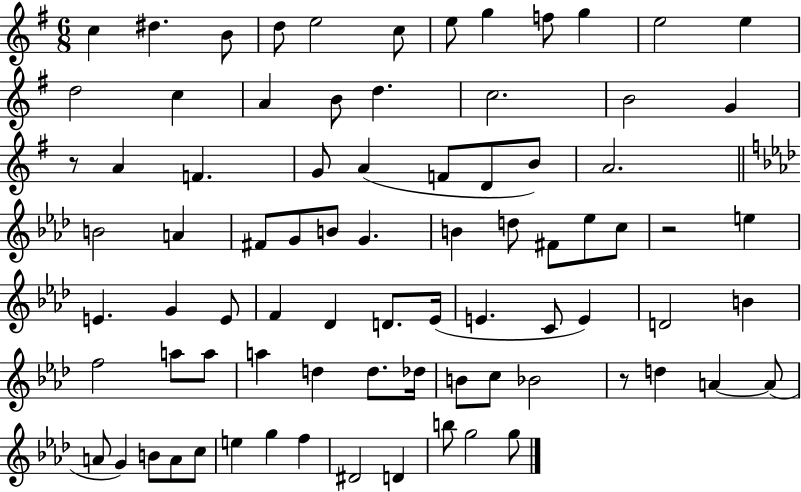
X:1
T:
M:6/8
L:1/8
K:G
c2 ^d3 B | d e4 c | e g2 =f g2 | e4 e2 |
d4 c2 | A2 B d3 | c6 | B4 G2 |
z A2 =F3 | G (A2 =F D B) | A6 ||
K:Ab
=B4 =A2 | ^F G =B G3 | =B2 =d ^F e c | z4 =e2 |
=E3 G2 =E | F2 D2 =D3/2 (E/2 | =E3 C =E2) | =D4 =B2 |
f4 =a =a | =a2 =d2 =d3/2 _d/2 | =B c _B4 | z =d2 =A2- (=A |
=A G2) =B =A c | =e2 g2 f2 | ^D4 =D2 | =b g4 g |]